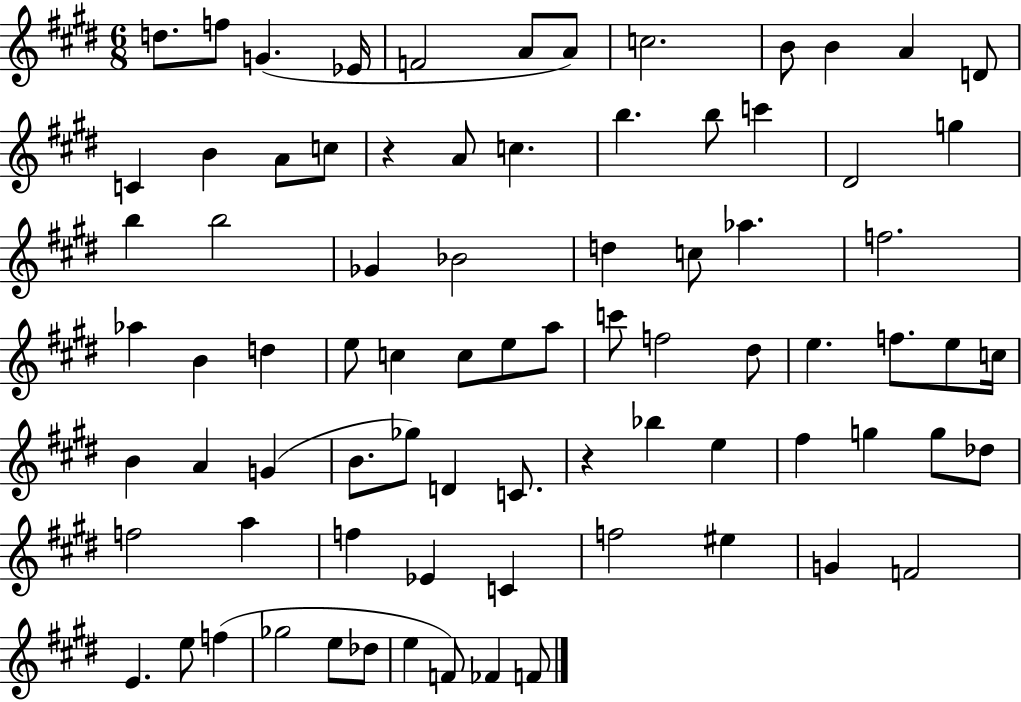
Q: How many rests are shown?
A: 2